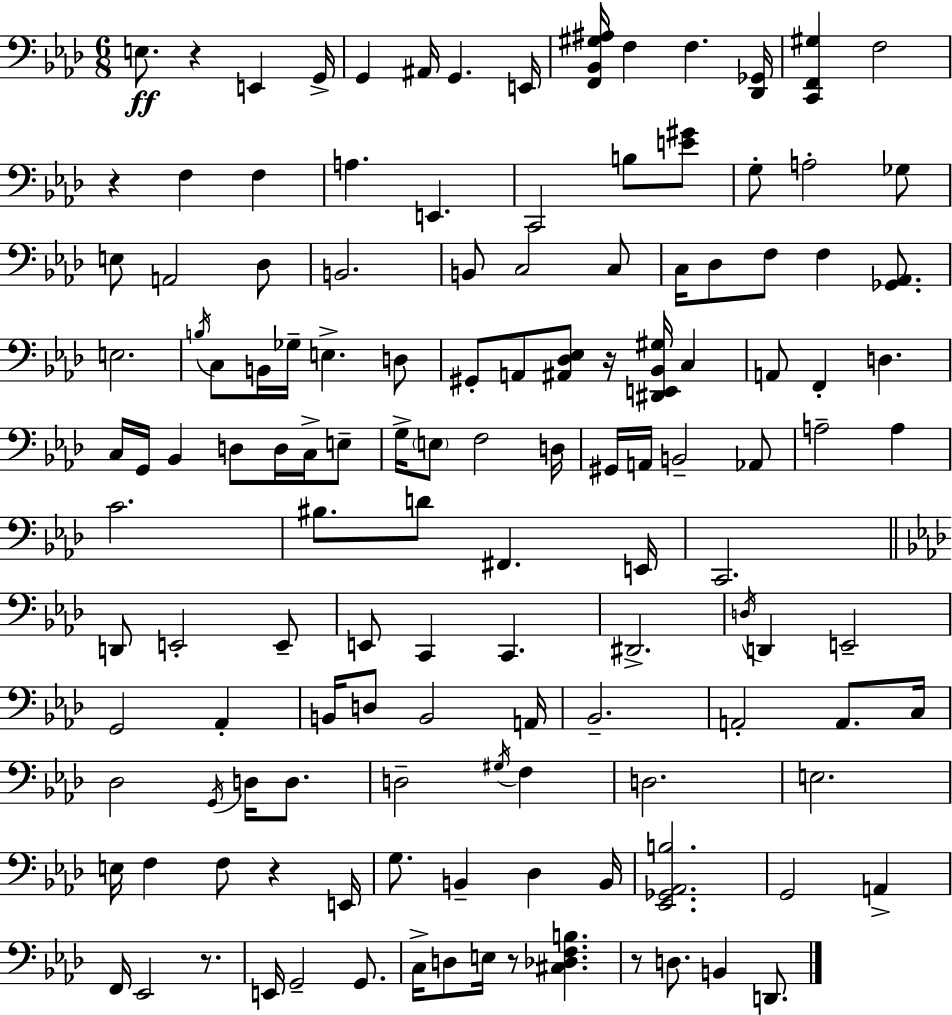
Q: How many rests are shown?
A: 7